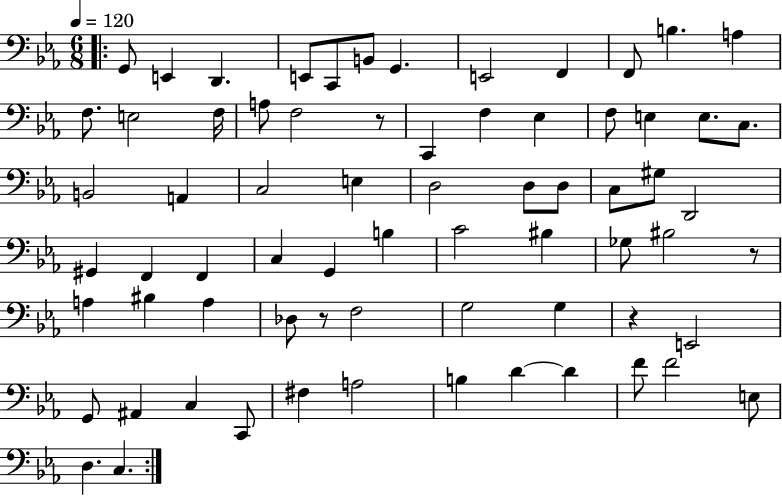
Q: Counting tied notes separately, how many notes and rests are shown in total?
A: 70